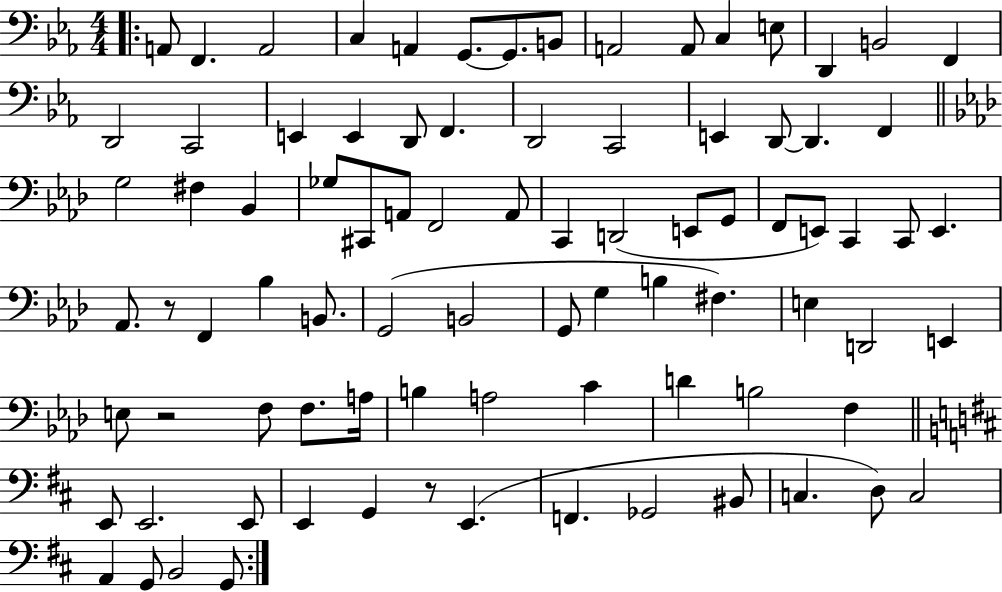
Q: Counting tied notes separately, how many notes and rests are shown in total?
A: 86